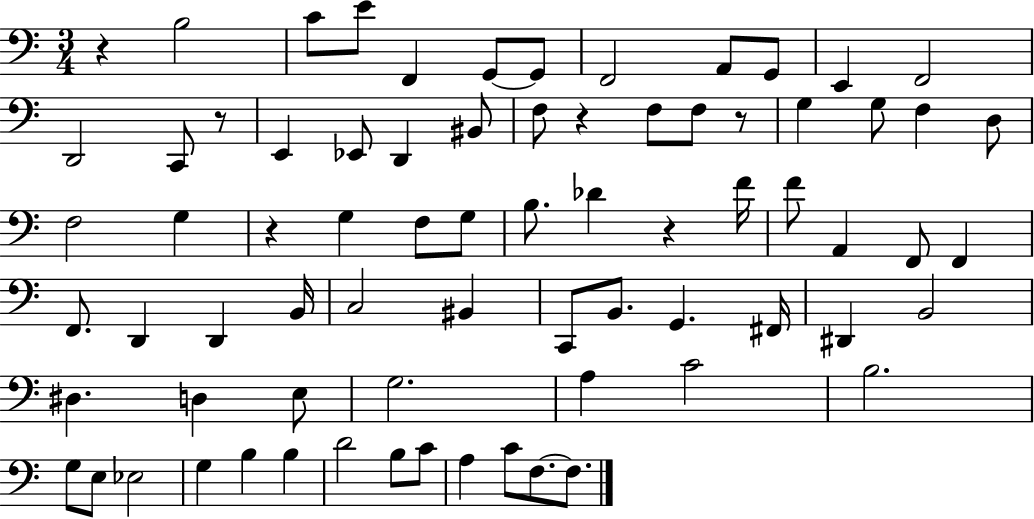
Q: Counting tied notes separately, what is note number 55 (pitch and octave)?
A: B3